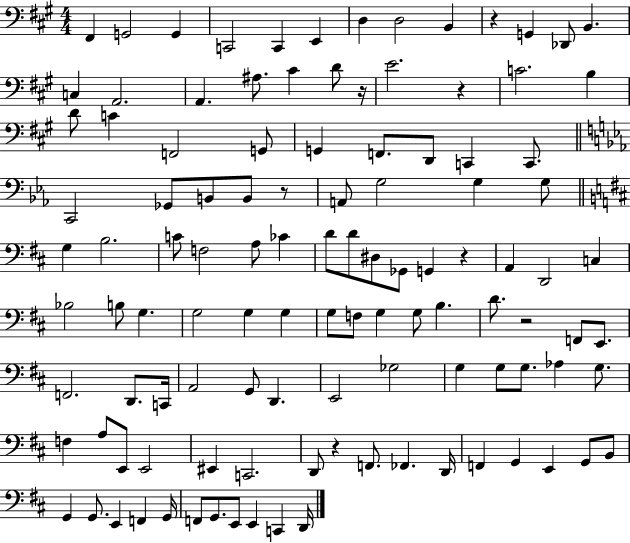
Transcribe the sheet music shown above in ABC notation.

X:1
T:
M:4/4
L:1/8
K:A clef=bass
F,,2 =G,,4 =G,,2 | =C,,4 =C,,2 E,,2 | D,2 D,4 B,,2 | z2 =G,,2 _D,, B,,3 |
=C,2 A,,6 | A,,3 ^A,3/2 C2 D z/2 | E6 z2 | =C6 B,2 |
D =C2 =F,,4 =G,, | =G,,2 =F,,3/2 D,, =C,,2 =C,,3/2 ||
K:Eb clef=bass
C,,4 _G,, =B,, =B,, z | =A,, G,4 G,2 G, ||
K:D clef=bass
G,2 B,6 | =C =F,4 A, _C2 | D D ^D, _G,, =G,,2 z2 | A,,2 D,,4 =C,2 |
_B,4 =B, G,3 | G,4 G,2 G,2 | G, =F, G,2 G, B,3 | D3/2 z4 =F,, E,,3/2 |
=F,,6 D,,3/2 =C,,/2 | A,,4 G,, D,,3 | E,,4 _G,4 | G,2 G, G,3/2 _A,2 G,3/2 |
=F,2 A, E,, E,,4 | ^E,,2 =C,,6 | D,, z2 =F,,3/2 _F,,3 D,,/2 | =F,,2 G,,2 E,,2 G,, B,, |
G,,2 G,,3/2 E,,2 =F,,2 G,,/2 | =F,, G,,3/2 E,, E,,2 =C,,2 D,,/2 |]